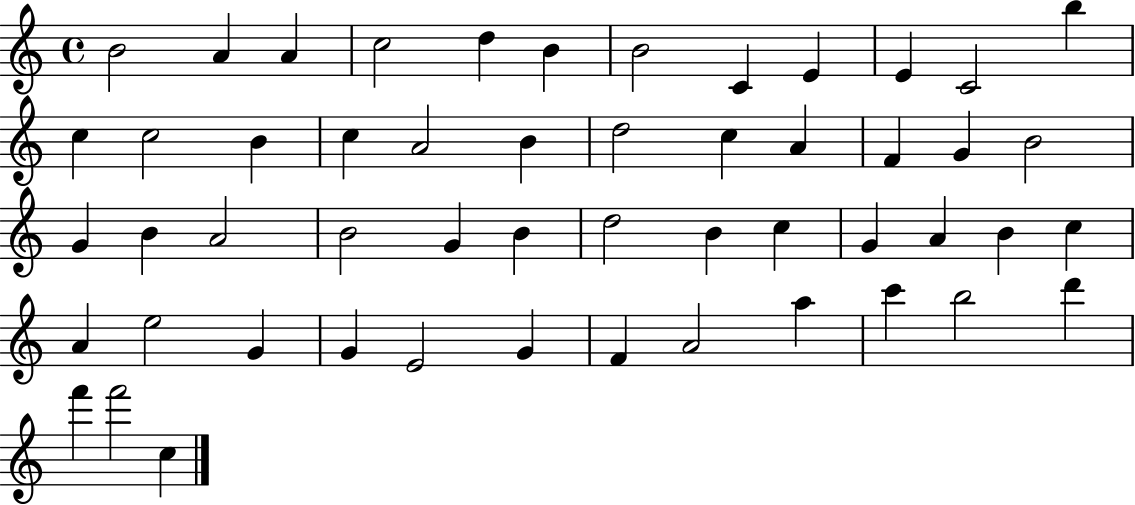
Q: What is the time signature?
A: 4/4